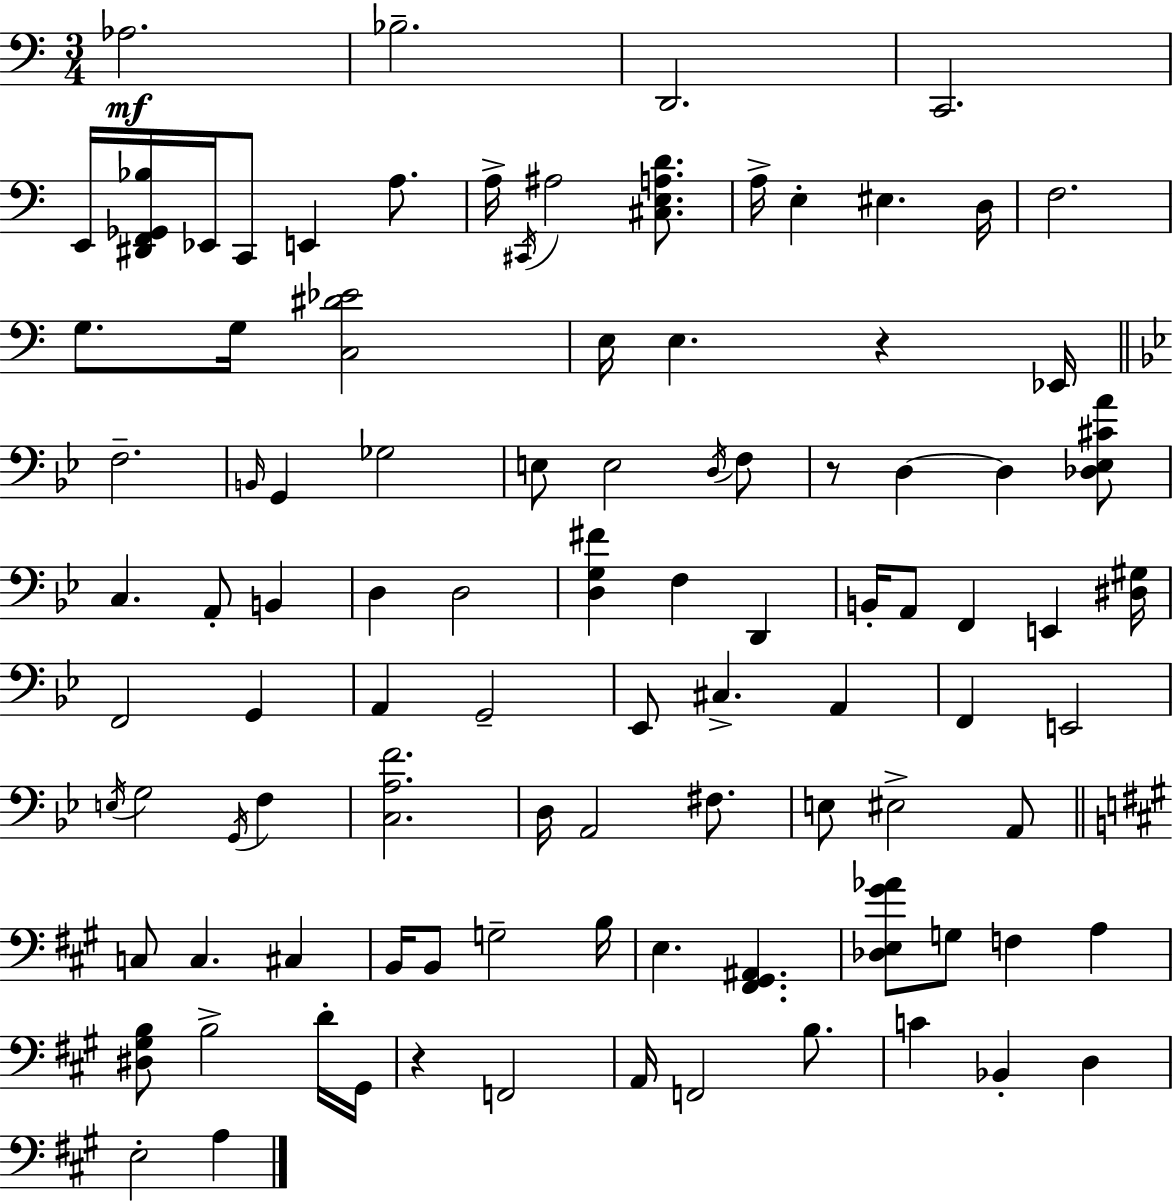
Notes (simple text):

Ab3/h. Bb3/h. D2/h. C2/h. E2/s [D#2,F2,Gb2,Bb3]/s Eb2/s C2/e E2/q A3/e. A3/s {C#2/s} A#3/h [C#3,E3,A3,D4]/e. A3/s E3/q E#3/q. D3/s F3/h. G3/e. G3/s [C3,D#4,Eb4]/h E3/s E3/q. R/q Eb2/s F3/h. {B2/s} G2/q Gb3/h E3/e E3/h {D3/s} F3/e R/e D3/q D3/q [Db3,Eb3,C#4,A4]/e C3/q. A2/e B2/q D3/q D3/h [D3,G3,F#4]/q F3/q D2/q B2/s A2/e F2/q E2/q [D#3,G#3]/s F2/h G2/q A2/q G2/h Eb2/e C#3/q. A2/q F2/q E2/h {E3/s} G3/h {G2/s} F3/q [C3,A3,F4]/h. D3/s A2/h F#3/e. E3/e E#3/h A2/e C3/e C3/q. C#3/q B2/s B2/e G3/h B3/s E3/q. [F#2,G#2,A#2]/q. [Db3,E3,G#4,Ab4]/e G3/e F3/q A3/q [D#3,G#3,B3]/e B3/h D4/s G#2/s R/q F2/h A2/s F2/h B3/e. C4/q Bb2/q D3/q E3/h A3/q